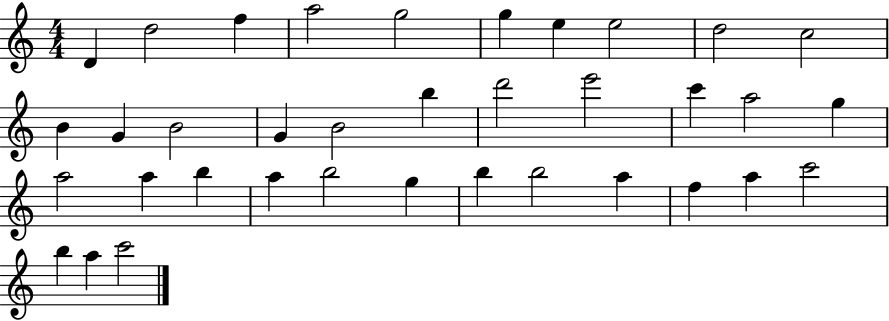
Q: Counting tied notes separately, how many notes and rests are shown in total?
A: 36